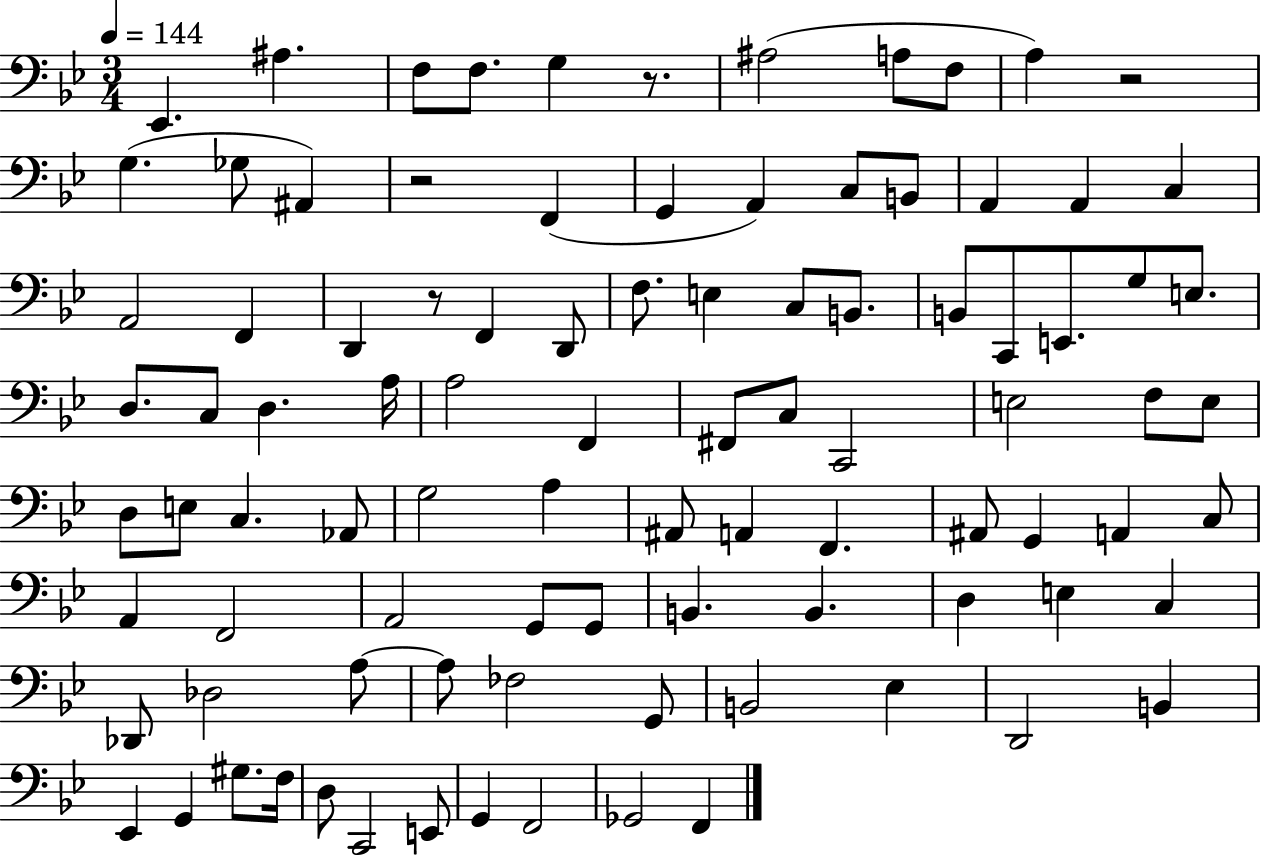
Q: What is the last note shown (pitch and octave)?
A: F2